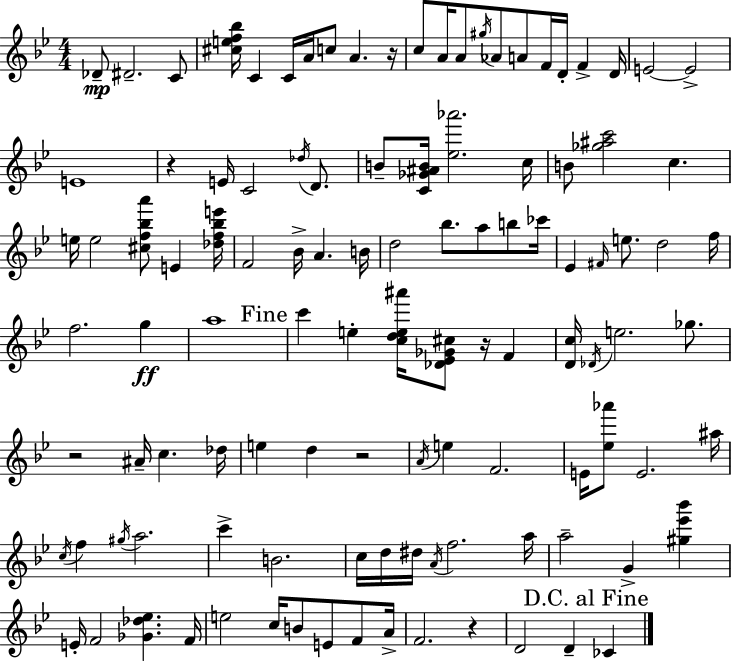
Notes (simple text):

Db4/e D#4/h. C4/e [C#5,E5,F5,Bb5]/s C4/q C4/s A4/s C5/e A4/q. R/s C5/e A4/s A4/e {G#5/s} Ab4/e A4/e F4/s D4/s F4/q D4/s E4/h E4/h E4/w R/q E4/s C4/h {Db5/s} D4/e. B4/e [C4,Gb4,A#4,B4]/s [Eb5,Ab6]/h. C5/s B4/e [Gb5,A#5,C6]/h C5/q. E5/s E5/h [C#5,F5,Bb5,A6]/e E4/q [Db5,F5,Bb5,E6]/s F4/h Bb4/s A4/q. B4/s D5/h Bb5/e. A5/e B5/e Cb6/s Eb4/q {F#4/s} E5/e. D5/h F5/s F5/h. G5/q A5/w C6/q E5/q [C5,D5,E5,A#6]/s [Db4,Eb4,Gb4,C#5]/e R/s F4/q [D4,C5]/s {Db4/s} E5/h. Gb5/e. R/h A#4/s C5/q. Db5/s E5/q D5/q R/h {A4/s} E5/q F4/h. E4/s [Eb5,Ab6]/e E4/h. A#5/s {C5/s} F5/q {G#5/s} A5/h. C6/q B4/h. C5/s D5/s D#5/s {A4/s} F5/h. A5/s A5/h G4/q [G#5,Eb6,Bb6]/q E4/s F4/h [Gb4,Db5,Eb5]/q. F4/s E5/h C5/s B4/e E4/e F4/e A4/s F4/h. R/q D4/h D4/q Cb4/q